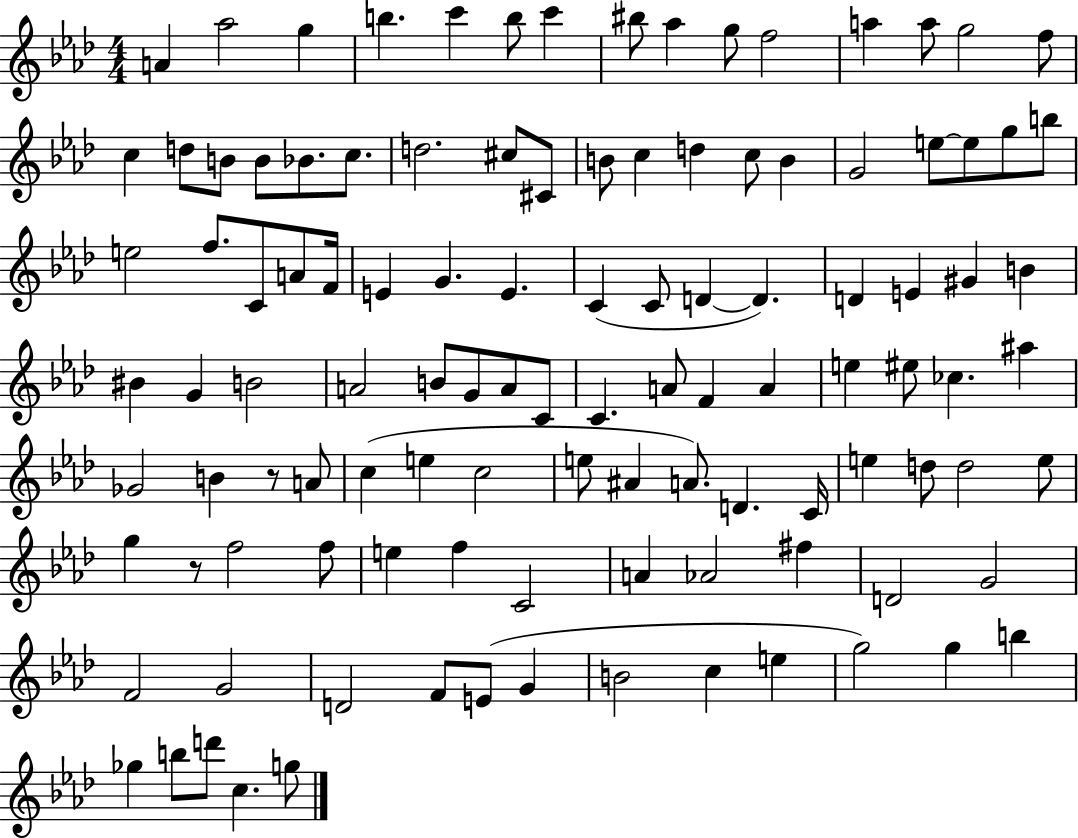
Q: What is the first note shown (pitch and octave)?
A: A4